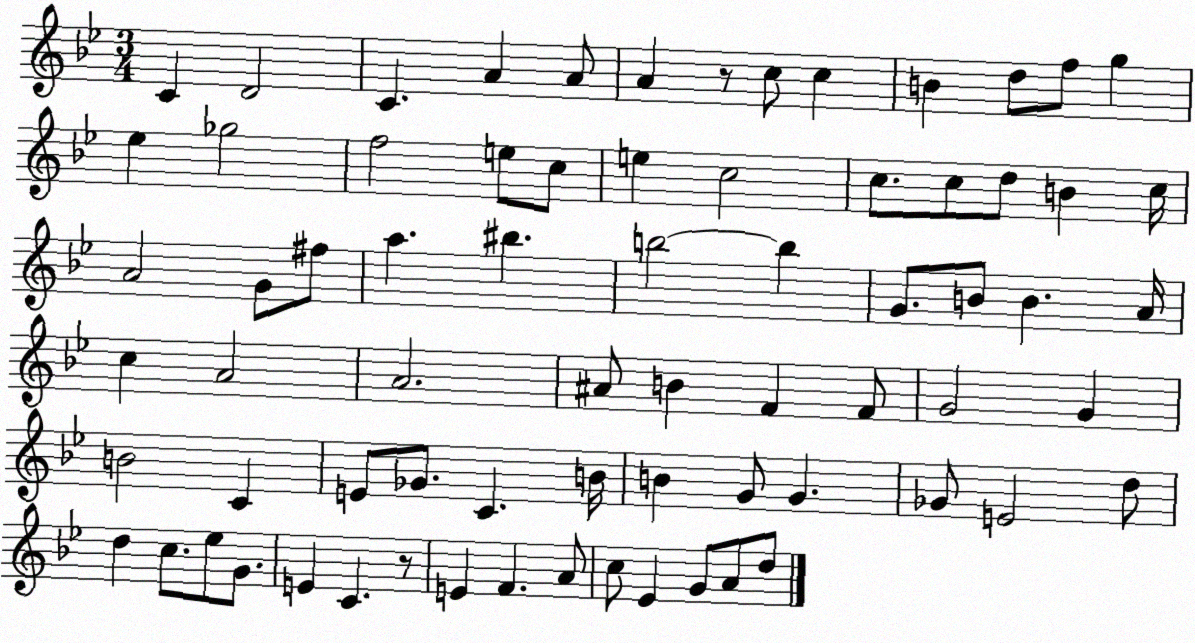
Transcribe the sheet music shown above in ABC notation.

X:1
T:
M:3/4
L:1/8
K:Bb
C2 D4 | C3 A2 A | A2 z c c2 | =B2 d f g2 |
e2 _g4 | f4 =e c | =e2 c4 | c3/2 c d =B2 c/2 |
A4 G ^f | a3 ^b3 | =b4- =b2 | G3/2 =B =B3 A/2 |
c2 A4 | A6 | ^A =B2 F2 F | G4 G2 |
=B4 C2 | =E _G3/2 C3 =B/2 | =B2 G G3 | _G =E4 d |
d2 c3/2 e G3/2 | =E2 C3 z | =E2 F3 A | c E2 G A d |]